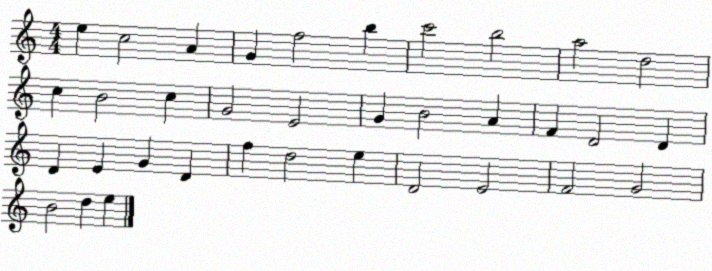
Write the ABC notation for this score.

X:1
T:
M:4/4
L:1/8
K:C
e2 c4 A2 | G2 f4 b2 | c'4 b4 | a4 d4 |
c2 B4 c2 | G4 E4 | G2 B4 A2 | F2 D4 D2 |
D2 E2 G2 D2 | f2 d4 e2 | D4 E4 | F4 G4 |
B4 d2 e2 |]